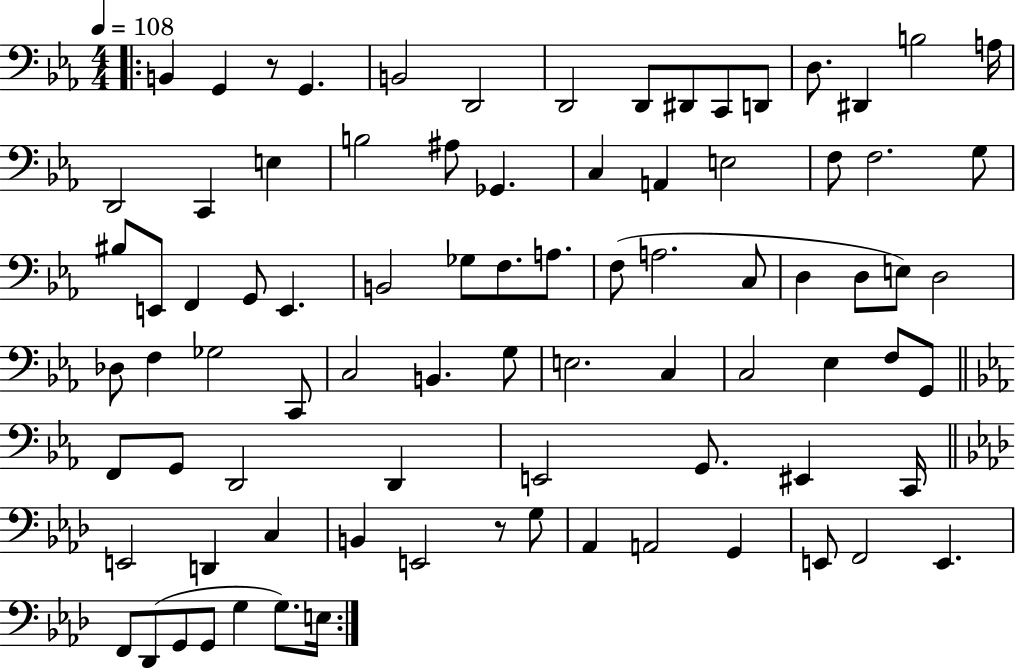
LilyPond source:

{
  \clef bass
  \numericTimeSignature
  \time 4/4
  \key ees \major
  \tempo 4 = 108
  \repeat volta 2 { \bar ".|:" b,4 g,4 r8 g,4. | b,2 d,2 | d,2 d,8 dis,8 c,8 d,8 | d8. dis,4 b2 a16 | \break d,2 c,4 e4 | b2 ais8 ges,4. | c4 a,4 e2 | f8 f2. g8 | \break bis8 e,8 f,4 g,8 e,4. | b,2 ges8 f8. a8. | f8( a2. c8 | d4 d8 e8) d2 | \break des8 f4 ges2 c,8 | c2 b,4. g8 | e2. c4 | c2 ees4 f8 g,8 | \break \bar "||" \break \key ees \major f,8 g,8 d,2 d,4 | e,2 g,8. eis,4 c,16 | \bar "||" \break \key f \minor e,2 d,4 c4 | b,4 e,2 r8 g8 | aes,4 a,2 g,4 | e,8 f,2 e,4. | \break f,8 des,8( g,8 g,8 g4 g8.) e16 | }
}